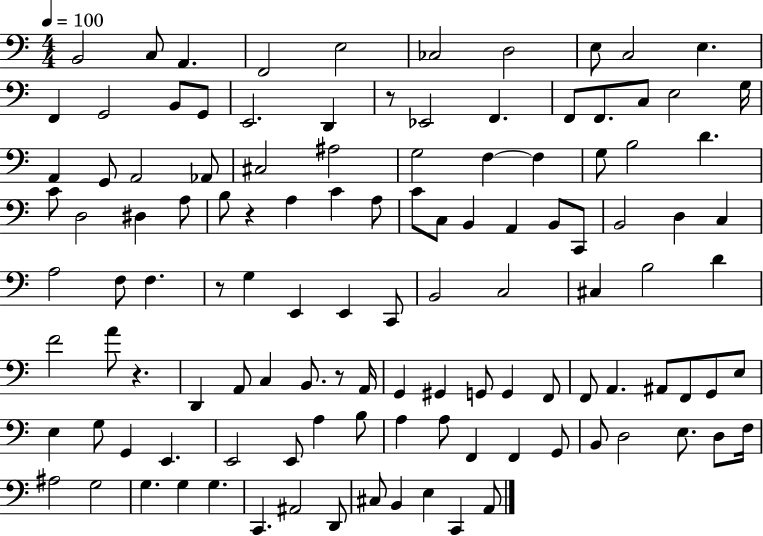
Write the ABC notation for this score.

X:1
T:
M:4/4
L:1/8
Q:1/4=100
K:C clef=bass
B,,4 C, A,,3 | F,,4 E,4 | _C,4 D,4 | E, C,4 E,3 |
F,,2 G,,4 B,, G,, | E,,6 D,,2 | z _E,,4 F,,3 | F,, F,,3/2 C, E,4 G,/2 |
A,,2 G,, A,,4 _A,, | ^C,4 ^A,4 | G,4 F,2- F,2 | G, B,4 D3 |
C D,4 ^D,2 A, | B, z2 A,2 C2 A, | C C, B,,2 A,,2 B,, C,, | B,,4 D,2 C,2 |
A,4 F, F,3 | z G,2 E,,2 E,,2 C,, | B,,4 C,4 | ^C,2 B,4 D2 |
F4 A z3 | D,,2 A,, C,2 B,,3/2 z A,,/2 | G,,2 ^G,,2 =G,, =G,,2 F,, | F,, A,,3 ^A,, F,, G,, E, |
E,2 G, G,,2 E,,3 | E,,4 E,, A,2 B, | A,2 A, F,,2 F,,2 G,, | B,, D,4 E,3/2 D, F,/2 |
^A,4 G,4 | G,3 G,2 G,3 | C,,3 ^A,,4 D,, | ^C, B,,2 E,2 =C,,2 A,, |]